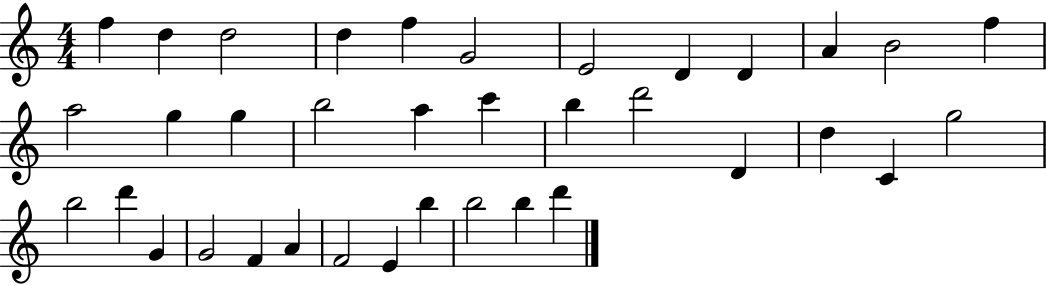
{
  \clef treble
  \numericTimeSignature
  \time 4/4
  \key c \major
  f''4 d''4 d''2 | d''4 f''4 g'2 | e'2 d'4 d'4 | a'4 b'2 f''4 | \break a''2 g''4 g''4 | b''2 a''4 c'''4 | b''4 d'''2 d'4 | d''4 c'4 g''2 | \break b''2 d'''4 g'4 | g'2 f'4 a'4 | f'2 e'4 b''4 | b''2 b''4 d'''4 | \break \bar "|."
}